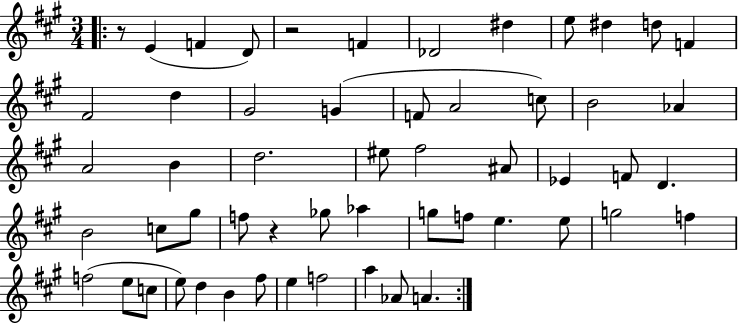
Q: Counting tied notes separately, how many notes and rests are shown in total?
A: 55